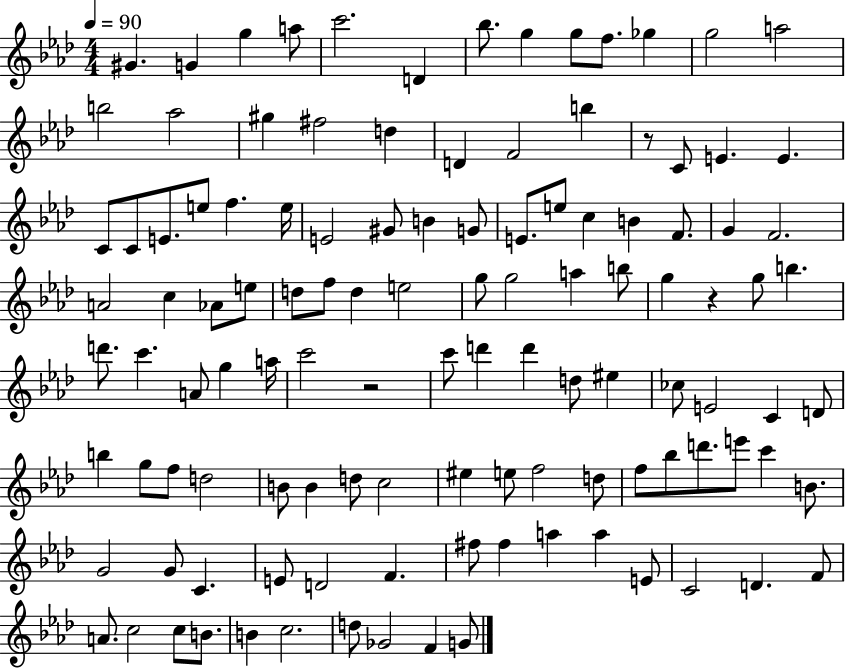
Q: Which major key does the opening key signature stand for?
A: Ab major